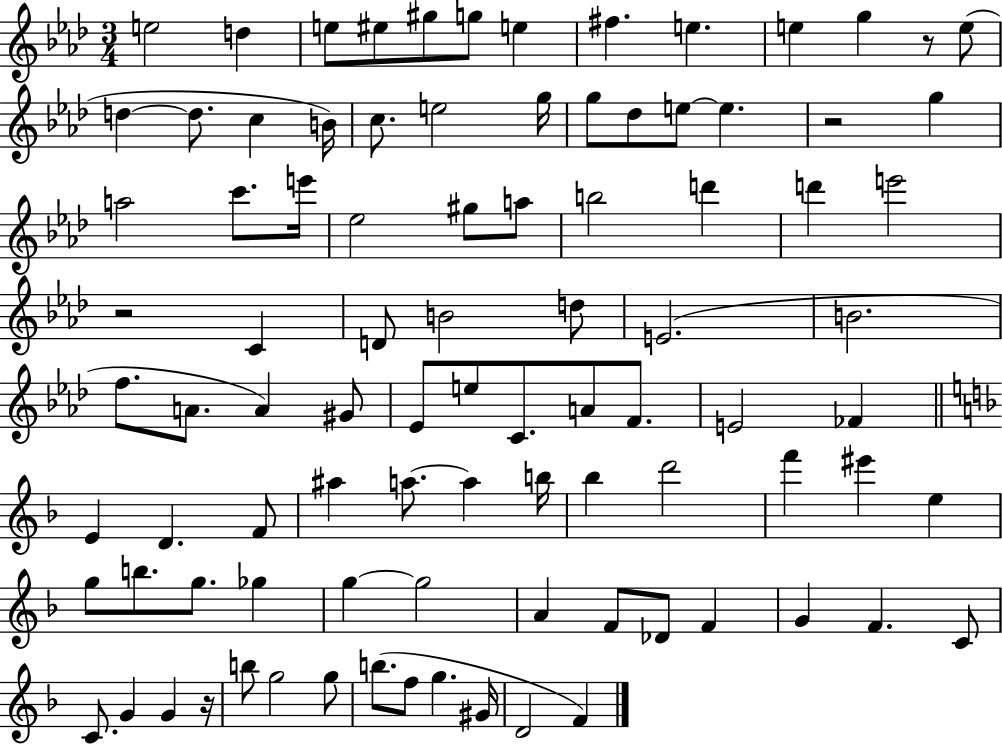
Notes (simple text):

E5/h D5/q E5/e E#5/e G#5/e G5/e E5/q F#5/q. E5/q. E5/q G5/q R/e E5/e D5/q D5/e. C5/q B4/s C5/e. E5/h G5/s G5/e Db5/e E5/e E5/q. R/h G5/q A5/h C6/e. E6/s Eb5/h G#5/e A5/e B5/h D6/q D6/q E6/h R/h C4/q D4/e B4/h D5/e E4/h. B4/h. F5/e. A4/e. A4/q G#4/e Eb4/e E5/e C4/e. A4/e F4/e. E4/h Fb4/q E4/q D4/q. F4/e A#5/q A5/e. A5/q B5/s Bb5/q D6/h F6/q E#6/q E5/q G5/e B5/e. G5/e. Gb5/q G5/q G5/h A4/q F4/e Db4/e F4/q G4/q F4/q. C4/e C4/e. G4/q G4/q R/s B5/e G5/h G5/e B5/e. F5/e G5/q. G#4/s D4/h F4/q